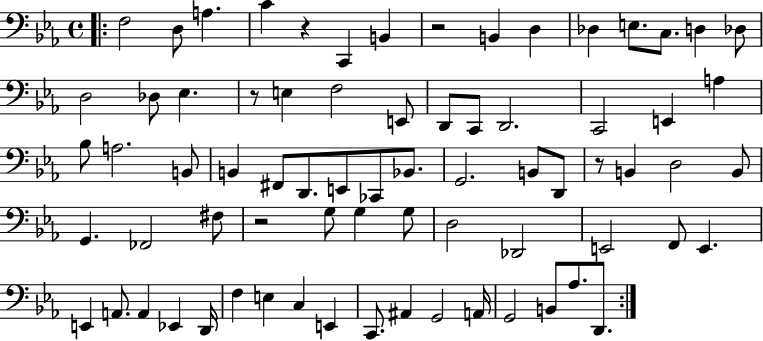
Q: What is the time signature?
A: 4/4